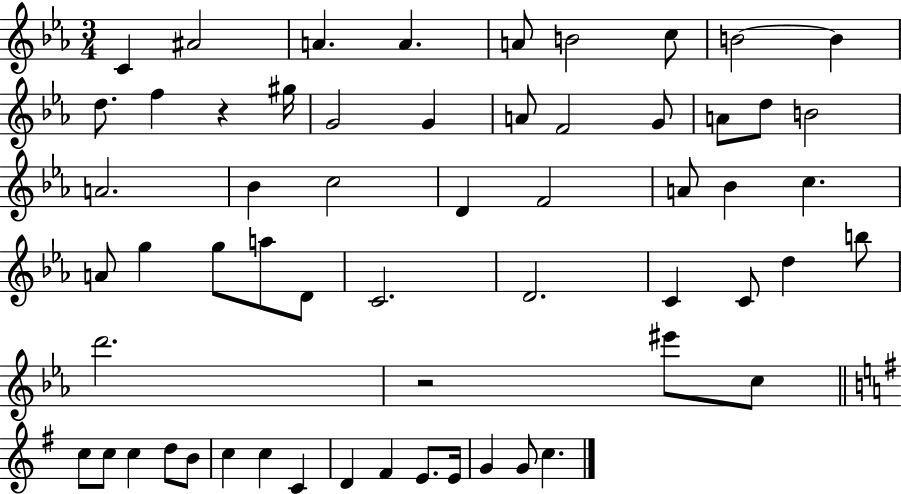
{
  \clef treble
  \numericTimeSignature
  \time 3/4
  \key ees \major
  c'4 ais'2 | a'4. a'4. | a'8 b'2 c''8 | b'2~ b'4 | \break d''8. f''4 r4 gis''16 | g'2 g'4 | a'8 f'2 g'8 | a'8 d''8 b'2 | \break a'2. | bes'4 c''2 | d'4 f'2 | a'8 bes'4 c''4. | \break a'8 g''4 g''8 a''8 d'8 | c'2. | d'2. | c'4 c'8 d''4 b''8 | \break d'''2. | r2 eis'''8 c''8 | \bar "||" \break \key e \minor c''8 c''8 c''4 d''8 b'8 | c''4 c''4 c'4 | d'4 fis'4 e'8. e'16 | g'4 g'8 c''4. | \break \bar "|."
}